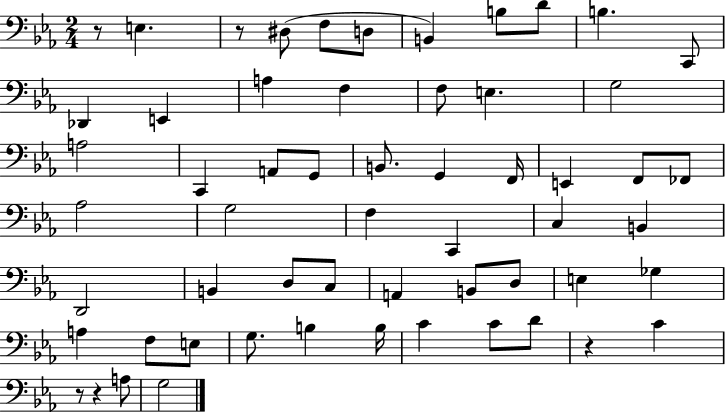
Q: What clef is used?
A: bass